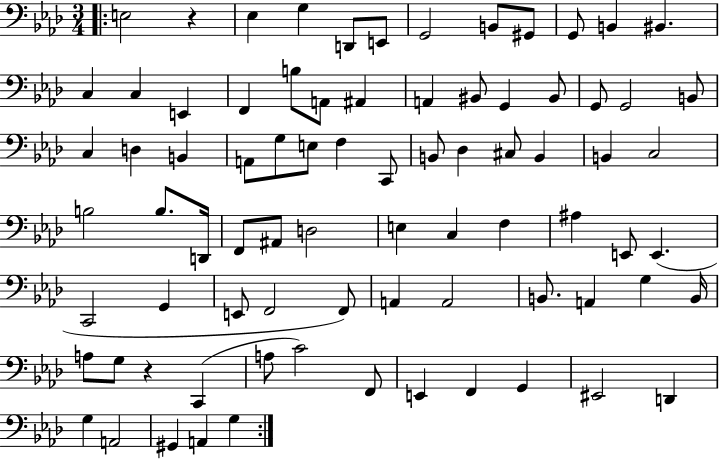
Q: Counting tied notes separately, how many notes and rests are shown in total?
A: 80